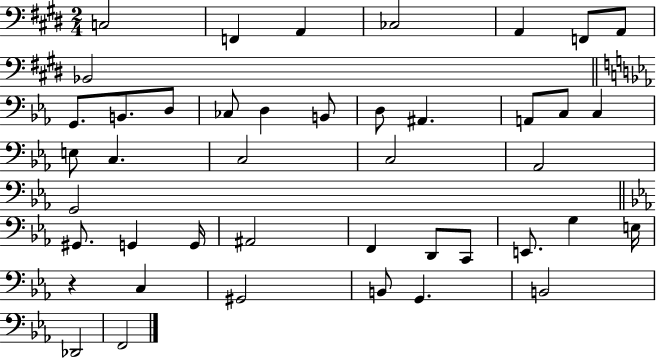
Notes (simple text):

C3/h F2/q A2/q Cb3/h A2/q F2/e A2/e Bb2/h G2/e. B2/e. D3/e Cb3/e D3/q B2/e D3/e A#2/q. A2/e C3/e C3/q E3/e C3/q. C3/h C3/h Ab2/h G2/h G#2/e. G2/q G2/s A#2/h F2/q D2/e C2/e E2/e. G3/q E3/s R/q C3/q G#2/h B2/e G2/q. B2/h Db2/h F2/h